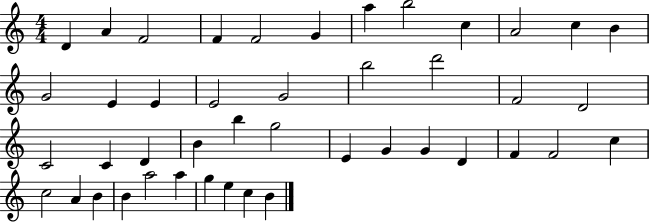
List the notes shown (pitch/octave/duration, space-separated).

D4/q A4/q F4/h F4/q F4/h G4/q A5/q B5/h C5/q A4/h C5/q B4/q G4/h E4/q E4/q E4/h G4/h B5/h D6/h F4/h D4/h C4/h C4/q D4/q B4/q B5/q G5/h E4/q G4/q G4/q D4/q F4/q F4/h C5/q C5/h A4/q B4/q B4/q A5/h A5/q G5/q E5/q C5/q B4/q